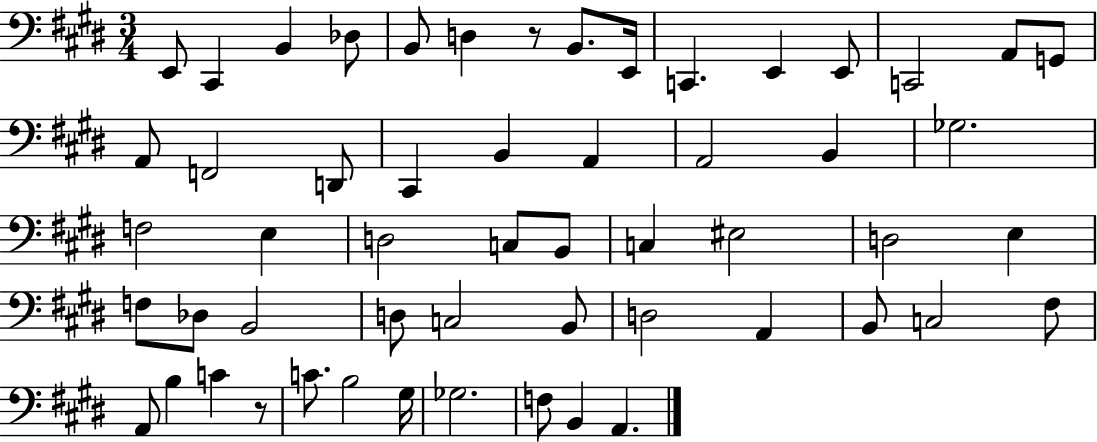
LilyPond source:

{
  \clef bass
  \numericTimeSignature
  \time 3/4
  \key e \major
  e,8 cis,4 b,4 des8 | b,8 d4 r8 b,8. e,16 | c,4. e,4 e,8 | c,2 a,8 g,8 | \break a,8 f,2 d,8 | cis,4 b,4 a,4 | a,2 b,4 | ges2. | \break f2 e4 | d2 c8 b,8 | c4 eis2 | d2 e4 | \break f8 des8 b,2 | d8 c2 b,8 | d2 a,4 | b,8 c2 fis8 | \break a,8 b4 c'4 r8 | c'8. b2 gis16 | ges2. | f8 b,4 a,4. | \break \bar "|."
}